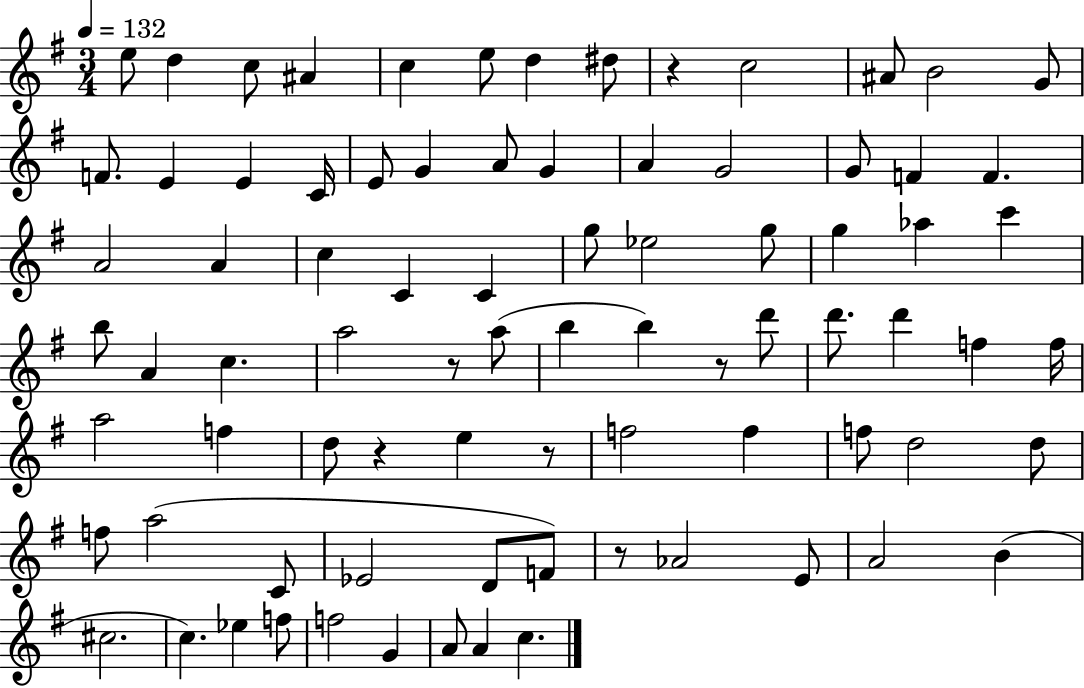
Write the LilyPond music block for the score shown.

{
  \clef treble
  \numericTimeSignature
  \time 3/4
  \key g \major
  \tempo 4 = 132
  e''8 d''4 c''8 ais'4 | c''4 e''8 d''4 dis''8 | r4 c''2 | ais'8 b'2 g'8 | \break f'8. e'4 e'4 c'16 | e'8 g'4 a'8 g'4 | a'4 g'2 | g'8 f'4 f'4. | \break a'2 a'4 | c''4 c'4 c'4 | g''8 ees''2 g''8 | g''4 aes''4 c'''4 | \break b''8 a'4 c''4. | a''2 r8 a''8( | b''4 b''4) r8 d'''8 | d'''8. d'''4 f''4 f''16 | \break a''2 f''4 | d''8 r4 e''4 r8 | f''2 f''4 | f''8 d''2 d''8 | \break f''8 a''2( c'8 | ees'2 d'8 f'8) | r8 aes'2 e'8 | a'2 b'4( | \break cis''2. | c''4.) ees''4 f''8 | f''2 g'4 | a'8 a'4 c''4. | \break \bar "|."
}